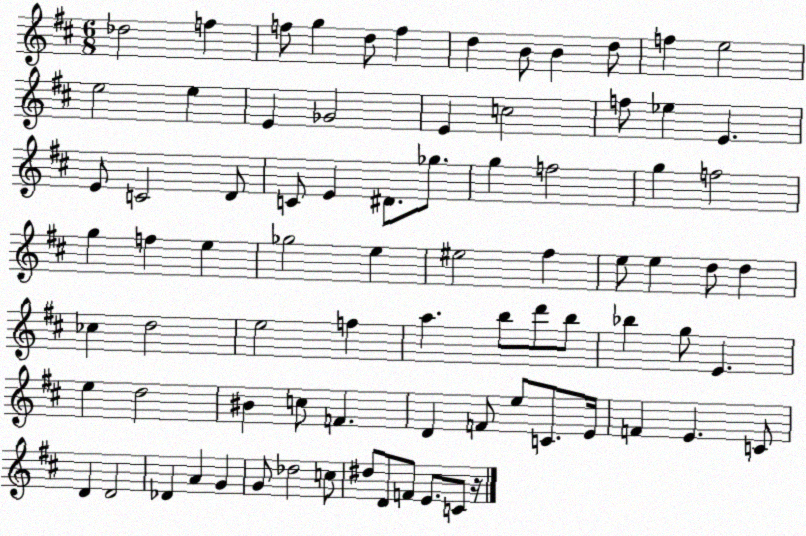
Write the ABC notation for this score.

X:1
T:
M:6/8
L:1/8
K:D
_d4 =f2 | =f g2 d =f2 | d2 B B2 d | =f2 e4 |
e4 e2 | E2 _G4 | E2 =c4 | =f _e2 =E3 |
E =C4 D | =C E2 ^D3/2 _g3/2 | g2 =f4 | g2 =f4 |
g2 =f2 e2 | _g4 e2 | ^e4 f2 | e e2 d d2 |
_c2 d4 | e4 =f2 | a3 b d' b | _b2 g E3 |
e2 d4 | ^B2 =c =F3 | D2 =F e =C3/2 E/2 | =F2 E3 =C |
D2 D4 | _D2 A2 G2 | G _d4 =c | ^d =D =F E3/2 =C z/2 |]